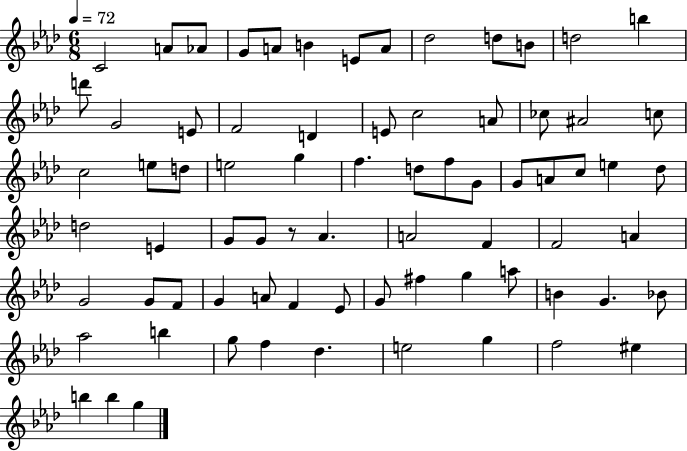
X:1
T:
M:6/8
L:1/8
Q:1/4=72
K:Ab
C4 =A _A | G =A =B2 =E =A | d4 =d =B | =d4 =b2 |
=d' G4 =E | F4 =D2 | =E c4 =A | _c ^A4 =c |
c4 =e =d | =e4 g2 | f3 =d f G | G =A c =e2 d |
=d4 =E2 | G G z A3 | =A4 F2 | F4 =A2 |
G4 G F | G2 =A F2 E | G ^f2 g2 =a | =B2 G3 _B |
a4 =b2 | g f2 d3 | =e4 g2 | f4 ^e2 |
=b2 =b2 g2 |]